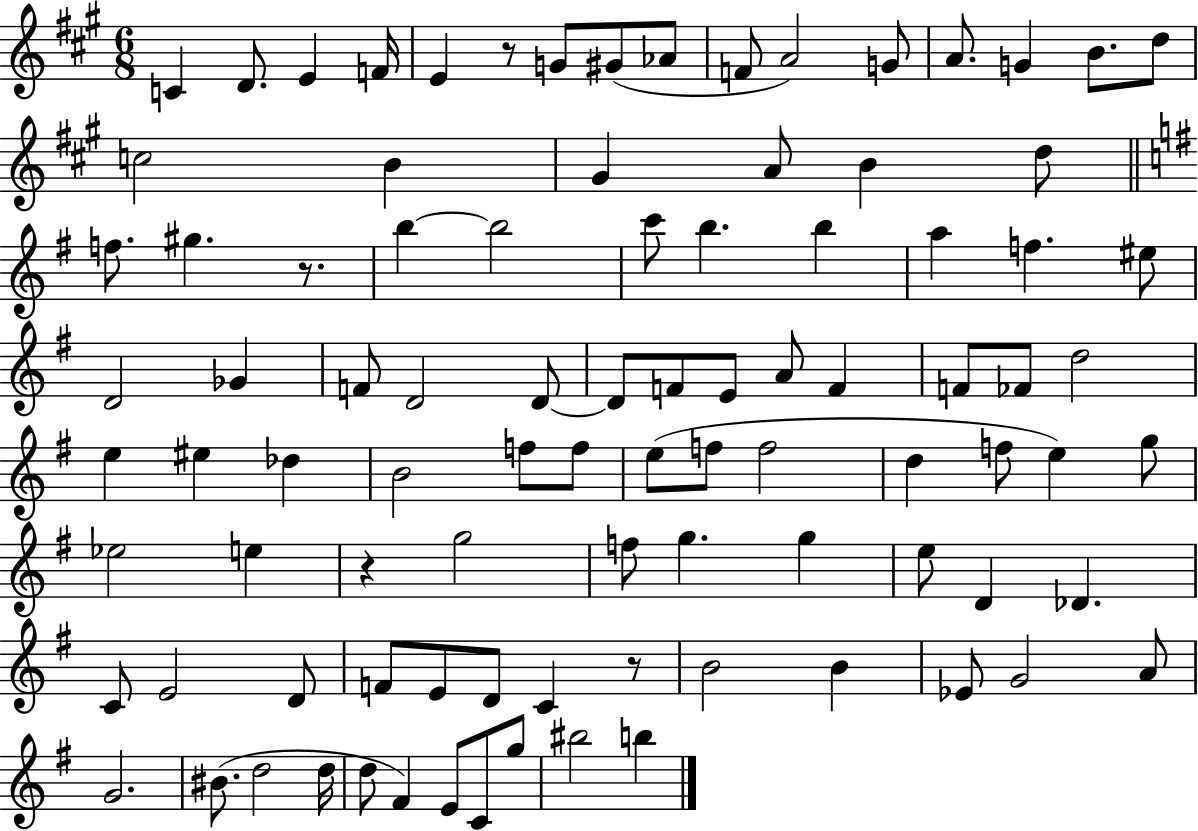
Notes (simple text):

C4/q D4/e. E4/q F4/s E4/q R/e G4/e G#4/e Ab4/e F4/e A4/h G4/e A4/e. G4/q B4/e. D5/e C5/h B4/q G#4/q A4/e B4/q D5/e F5/e. G#5/q. R/e. B5/q B5/h C6/e B5/q. B5/q A5/q F5/q. E#5/e D4/h Gb4/q F4/e D4/h D4/e D4/e F4/e E4/e A4/e F4/q F4/e Fb4/e D5/h E5/q E#5/q Db5/q B4/h F5/e F5/e E5/e F5/e F5/h D5/q F5/e E5/q G5/e Eb5/h E5/q R/q G5/h F5/e G5/q. G5/q E5/e D4/q Db4/q. C4/e E4/h D4/e F4/e E4/e D4/e C4/q R/e B4/h B4/q Eb4/e G4/h A4/e G4/h. B#4/e. D5/h D5/s D5/e F#4/q E4/e C4/e G5/e B#5/h B5/q